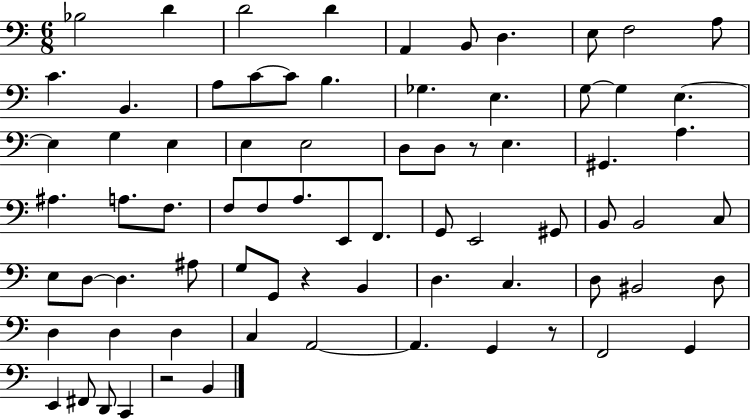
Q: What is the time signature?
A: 6/8